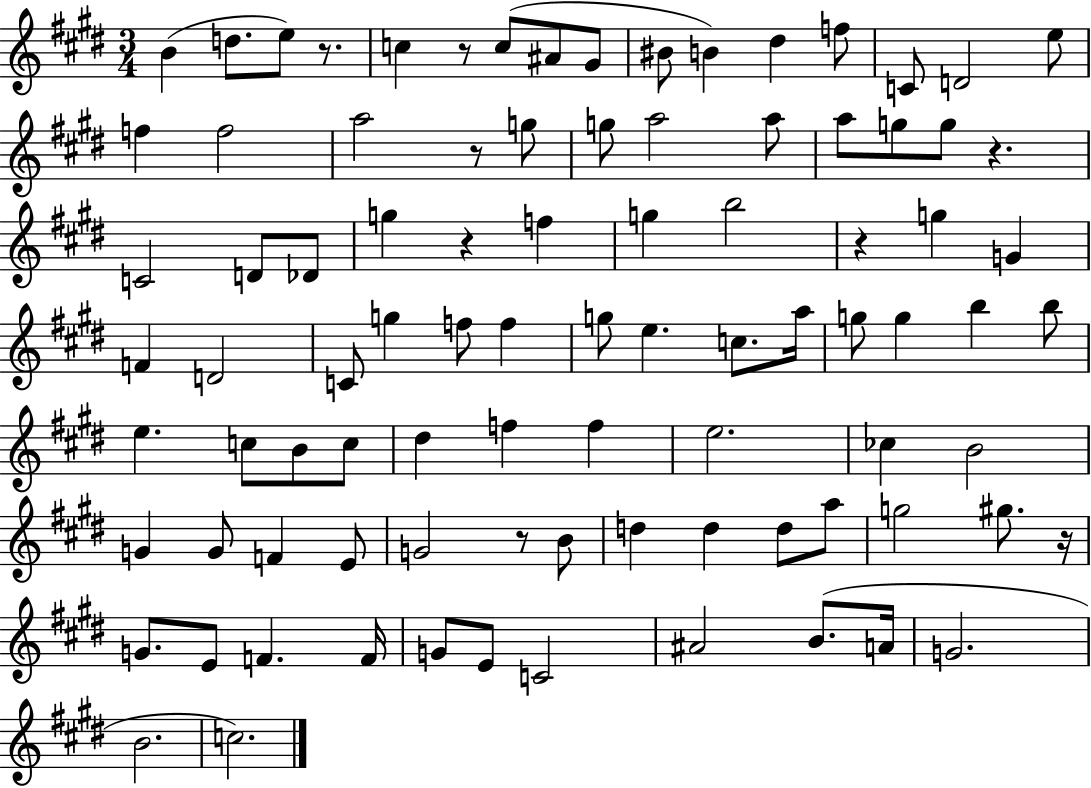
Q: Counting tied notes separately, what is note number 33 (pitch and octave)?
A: G4